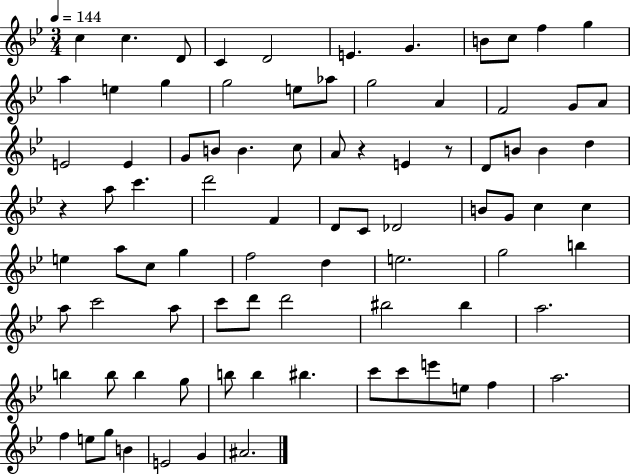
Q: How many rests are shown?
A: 3